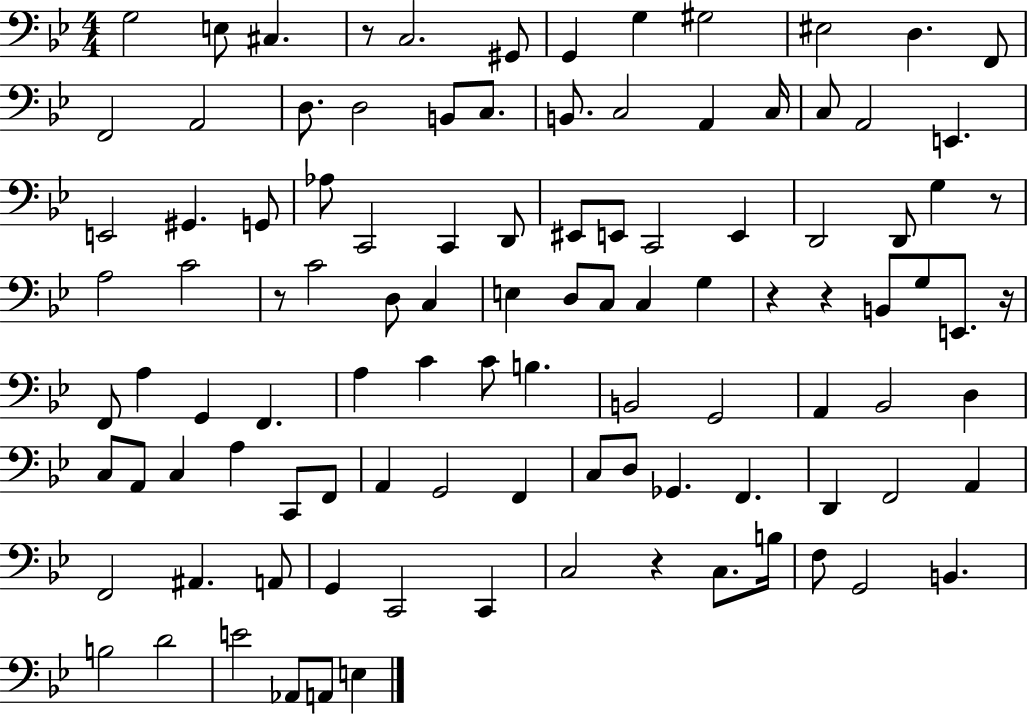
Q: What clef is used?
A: bass